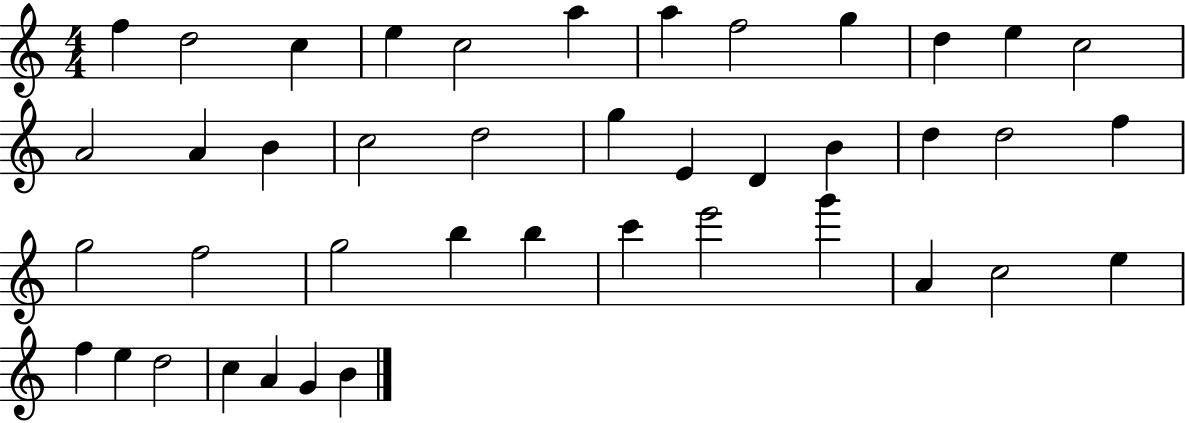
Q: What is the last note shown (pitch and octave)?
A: B4